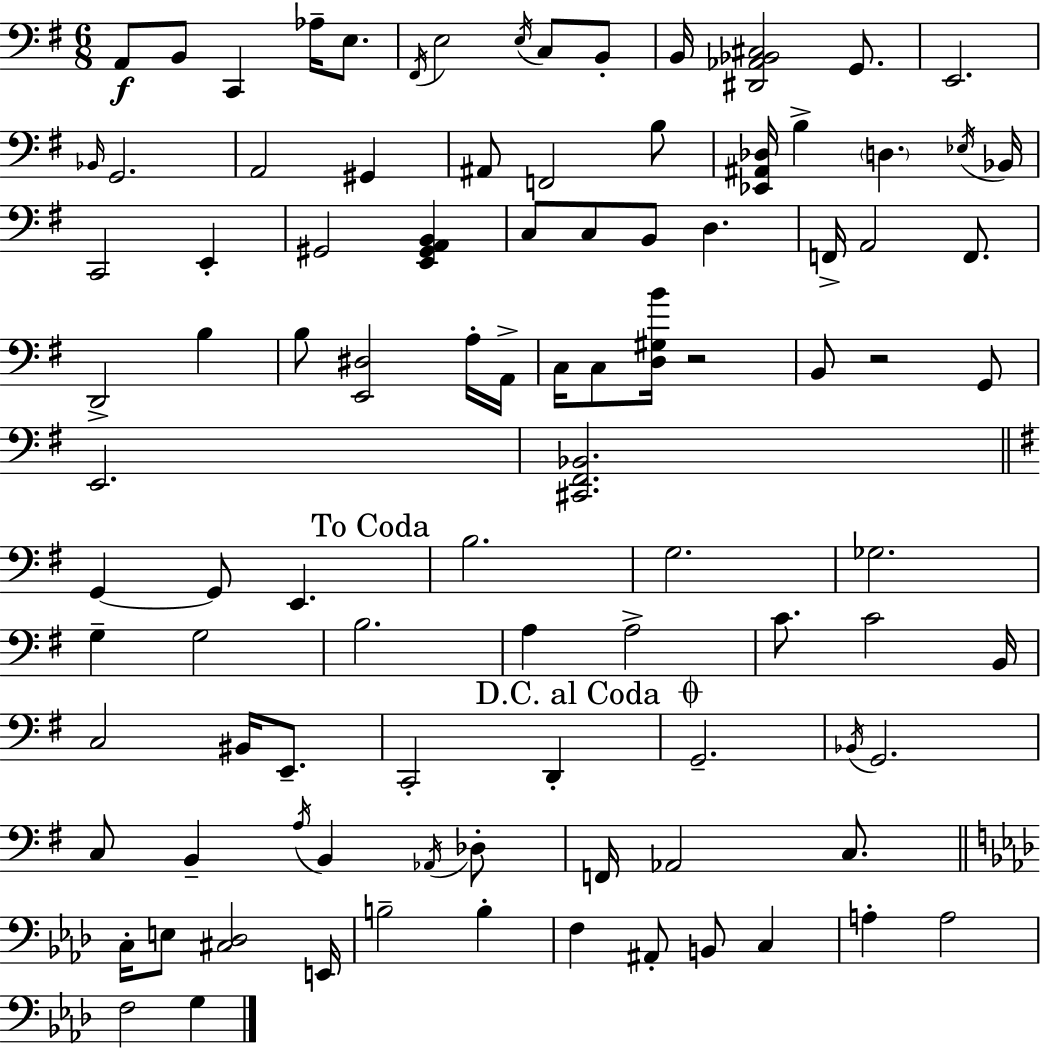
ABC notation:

X:1
T:
M:6/8
L:1/8
K:G clef=bass
!f!A,, B,, C,,2 !tenuto!_A,/2 E,3/2 | {/F,,/2} E,4 {/E,/2} C, .B,, | B,,/2 [^D,,_A,,_B,,^C,]4 G,,3/2 | E,,6 |
{_B,,/2} G,,6 | A,,4 ^G,,2 | ^A,, =F,,4 B, | [_E,,^A,,_D,]/2 !accent!B,2 =D,3 {/_E,/2} _B,,/2 |
C,,4 .E,,2 | ^G,,4 [E,,^G,,A,,B,,]2 | C, C, B,, D,3 | !accent!=F,,/2 A,,4 =F,,3/2 |
!accent!D,,4 B,2 | B, [E,,^D,]4 .A,/2 !accent!A,,/2 | C,/2 C, [D,^G,B]/2 z4 | B,, z4 G,, |
E,,6 | [^C,,F,,_B,,]6 ||
K:G clef=bass
G,,2- G,, E,,3 "^To Coda"| B,6 | G,6 | _G,6 |
!tenuto!G,2 G,4 | B,6 | A,2 !accent!A,4 | C3/2 C4 B,,/2 |
C,4 ^B,,/2 !tenuto!E,,3/2 | .C,,4 .D,,2 "^D.C. al Coda"| !coda!!tenuto!G,,6 | {/_B,,/2} G,,6 |
C, !tenuto!B,,2 {/A,/2} B,,2 {/_A,,/2} ._D, | =F,,/2 _A,,4 C,3/2 ||
K:Ab clef=bass
.C,/2 =E, [^C,D,]4 =E,,/2 | !tenuto!=B,4 .=B,2 | F,2 .^A,, =B,, C,2 | .=A,2 =A,4 |
F,4 G,2 |]